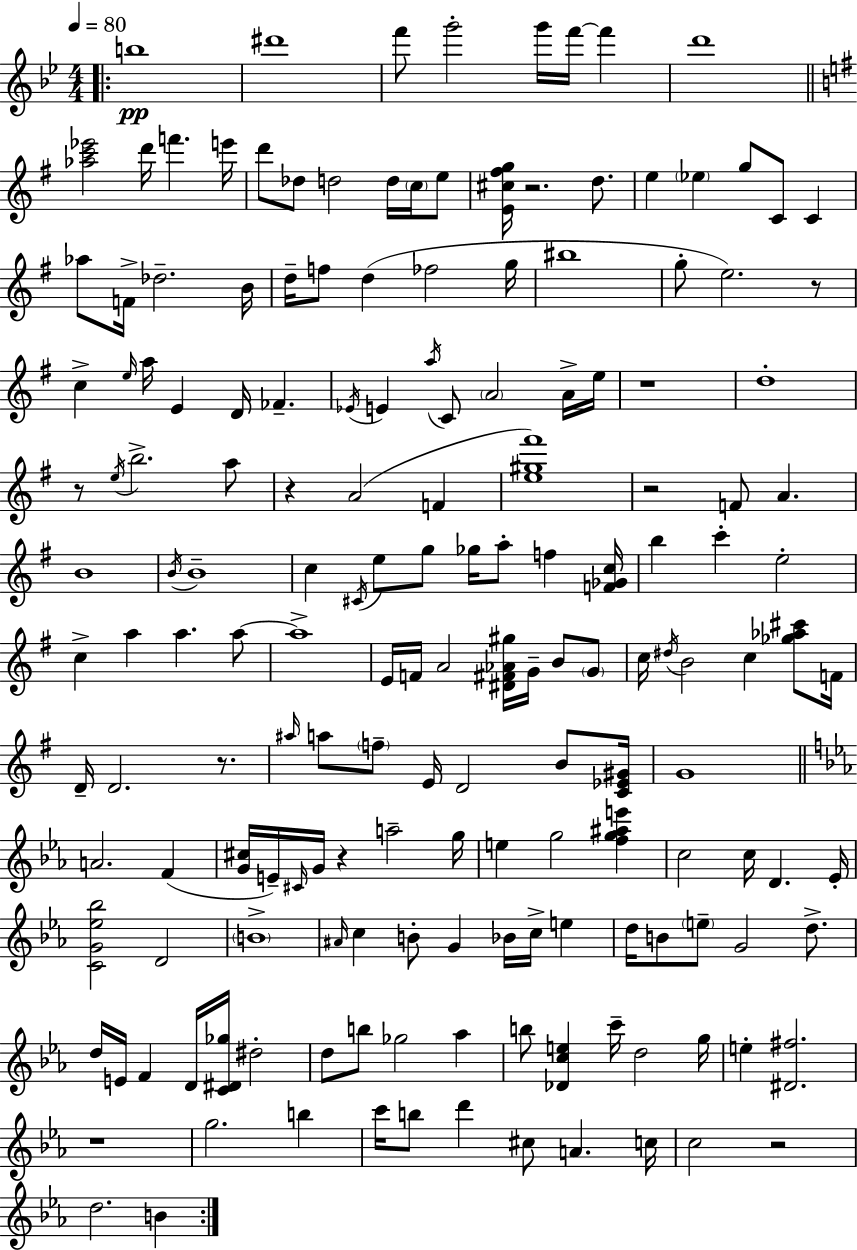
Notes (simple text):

B5/w D#6/w F6/e G6/h G6/s F6/s F6/q D6/w [Ab5,C6,Eb6]/h D6/s F6/q. E6/s D6/e Db5/e D5/h D5/s C5/s E5/e [E4,C#5,F#5,G5]/s R/h. D5/e. E5/q Eb5/q G5/e C4/e C4/q Ab5/e F4/s Db5/h. B4/s D5/s F5/e D5/q Fb5/h G5/s B#5/w G5/e E5/h. R/e C5/q {E5/s} A5/s E4/q D4/s Fb4/q. {Eb4/s} E4/q {A5/s} C4/e A4/h A4/s E5/s R/w D5/w R/e {E5/s} B5/h. A5/e R/q A4/h F4/q [E5,G#5,F#6]/w R/h F4/e A4/q. B4/w {B4/s} B4/w C5/q {C#4/s} E5/e G5/e Gb5/s A5/e F5/q [F4,Gb4,C5]/s B5/q C6/q E5/h C5/q A5/q A5/q. A5/e A5/w E4/s F4/s A4/h [D#4,F#4,Ab4,G#5]/s G4/s B4/e G4/e C5/s {D#5/s} B4/h C5/q [Gb5,Ab5,C#6]/e F4/s D4/s D4/h. R/e. {A#5/s} A5/e F5/e E4/s D4/h B4/e [C4,Eb4,G#4]/s G4/w A4/h. F4/q [G4,C#5]/s E4/s {C#4/s} G4/s R/q A5/h G5/s E5/q G5/h [F5,G5,A#5,E6]/q C5/h C5/s D4/q. Eb4/s [C4,G4,Eb5,Bb5]/h D4/h B4/w {A#4/s} C5/q B4/e G4/q Bb4/s C5/s E5/q D5/s B4/e E5/e G4/h D5/e. D5/s E4/s F4/q D4/s [C4,D#4,Gb5]/s D#5/h D5/e B5/e Gb5/h Ab5/q B5/e [Db4,C5,E5]/q C6/s D5/h G5/s E5/q [D#4,F#5]/h. R/w G5/h. B5/q C6/s B5/e D6/q C#5/e A4/q. C5/s C5/h R/h D5/h. B4/q